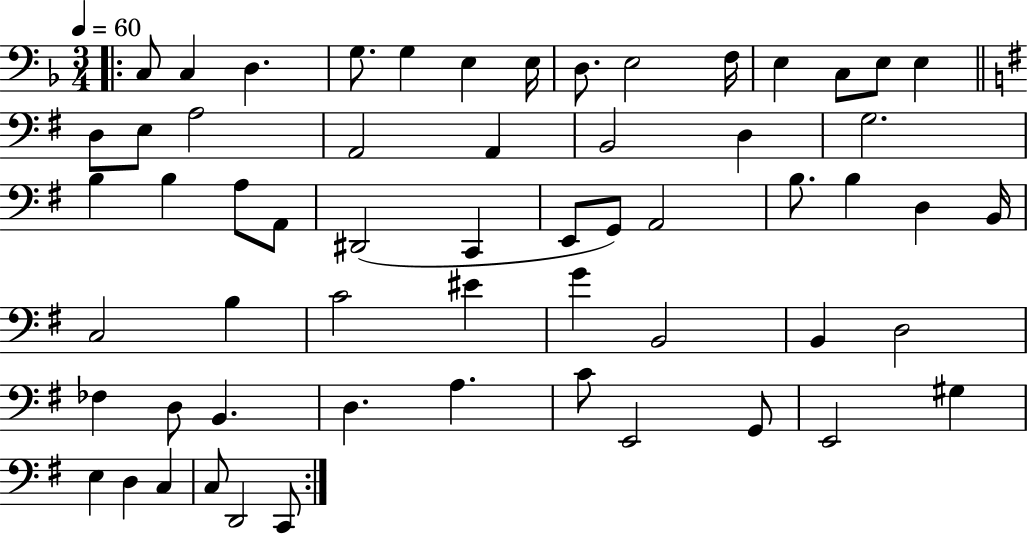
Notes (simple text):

C3/e C3/q D3/q. G3/e. G3/q E3/q E3/s D3/e. E3/h F3/s E3/q C3/e E3/e E3/q D3/e E3/e A3/h A2/h A2/q B2/h D3/q G3/h. B3/q B3/q A3/e A2/e D#2/h C2/q E2/e G2/e A2/h B3/e. B3/q D3/q B2/s C3/h B3/q C4/h E#4/q G4/q B2/h B2/q D3/h Fb3/q D3/e B2/q. D3/q. A3/q. C4/e E2/h G2/e E2/h G#3/q E3/q D3/q C3/q C3/e D2/h C2/e